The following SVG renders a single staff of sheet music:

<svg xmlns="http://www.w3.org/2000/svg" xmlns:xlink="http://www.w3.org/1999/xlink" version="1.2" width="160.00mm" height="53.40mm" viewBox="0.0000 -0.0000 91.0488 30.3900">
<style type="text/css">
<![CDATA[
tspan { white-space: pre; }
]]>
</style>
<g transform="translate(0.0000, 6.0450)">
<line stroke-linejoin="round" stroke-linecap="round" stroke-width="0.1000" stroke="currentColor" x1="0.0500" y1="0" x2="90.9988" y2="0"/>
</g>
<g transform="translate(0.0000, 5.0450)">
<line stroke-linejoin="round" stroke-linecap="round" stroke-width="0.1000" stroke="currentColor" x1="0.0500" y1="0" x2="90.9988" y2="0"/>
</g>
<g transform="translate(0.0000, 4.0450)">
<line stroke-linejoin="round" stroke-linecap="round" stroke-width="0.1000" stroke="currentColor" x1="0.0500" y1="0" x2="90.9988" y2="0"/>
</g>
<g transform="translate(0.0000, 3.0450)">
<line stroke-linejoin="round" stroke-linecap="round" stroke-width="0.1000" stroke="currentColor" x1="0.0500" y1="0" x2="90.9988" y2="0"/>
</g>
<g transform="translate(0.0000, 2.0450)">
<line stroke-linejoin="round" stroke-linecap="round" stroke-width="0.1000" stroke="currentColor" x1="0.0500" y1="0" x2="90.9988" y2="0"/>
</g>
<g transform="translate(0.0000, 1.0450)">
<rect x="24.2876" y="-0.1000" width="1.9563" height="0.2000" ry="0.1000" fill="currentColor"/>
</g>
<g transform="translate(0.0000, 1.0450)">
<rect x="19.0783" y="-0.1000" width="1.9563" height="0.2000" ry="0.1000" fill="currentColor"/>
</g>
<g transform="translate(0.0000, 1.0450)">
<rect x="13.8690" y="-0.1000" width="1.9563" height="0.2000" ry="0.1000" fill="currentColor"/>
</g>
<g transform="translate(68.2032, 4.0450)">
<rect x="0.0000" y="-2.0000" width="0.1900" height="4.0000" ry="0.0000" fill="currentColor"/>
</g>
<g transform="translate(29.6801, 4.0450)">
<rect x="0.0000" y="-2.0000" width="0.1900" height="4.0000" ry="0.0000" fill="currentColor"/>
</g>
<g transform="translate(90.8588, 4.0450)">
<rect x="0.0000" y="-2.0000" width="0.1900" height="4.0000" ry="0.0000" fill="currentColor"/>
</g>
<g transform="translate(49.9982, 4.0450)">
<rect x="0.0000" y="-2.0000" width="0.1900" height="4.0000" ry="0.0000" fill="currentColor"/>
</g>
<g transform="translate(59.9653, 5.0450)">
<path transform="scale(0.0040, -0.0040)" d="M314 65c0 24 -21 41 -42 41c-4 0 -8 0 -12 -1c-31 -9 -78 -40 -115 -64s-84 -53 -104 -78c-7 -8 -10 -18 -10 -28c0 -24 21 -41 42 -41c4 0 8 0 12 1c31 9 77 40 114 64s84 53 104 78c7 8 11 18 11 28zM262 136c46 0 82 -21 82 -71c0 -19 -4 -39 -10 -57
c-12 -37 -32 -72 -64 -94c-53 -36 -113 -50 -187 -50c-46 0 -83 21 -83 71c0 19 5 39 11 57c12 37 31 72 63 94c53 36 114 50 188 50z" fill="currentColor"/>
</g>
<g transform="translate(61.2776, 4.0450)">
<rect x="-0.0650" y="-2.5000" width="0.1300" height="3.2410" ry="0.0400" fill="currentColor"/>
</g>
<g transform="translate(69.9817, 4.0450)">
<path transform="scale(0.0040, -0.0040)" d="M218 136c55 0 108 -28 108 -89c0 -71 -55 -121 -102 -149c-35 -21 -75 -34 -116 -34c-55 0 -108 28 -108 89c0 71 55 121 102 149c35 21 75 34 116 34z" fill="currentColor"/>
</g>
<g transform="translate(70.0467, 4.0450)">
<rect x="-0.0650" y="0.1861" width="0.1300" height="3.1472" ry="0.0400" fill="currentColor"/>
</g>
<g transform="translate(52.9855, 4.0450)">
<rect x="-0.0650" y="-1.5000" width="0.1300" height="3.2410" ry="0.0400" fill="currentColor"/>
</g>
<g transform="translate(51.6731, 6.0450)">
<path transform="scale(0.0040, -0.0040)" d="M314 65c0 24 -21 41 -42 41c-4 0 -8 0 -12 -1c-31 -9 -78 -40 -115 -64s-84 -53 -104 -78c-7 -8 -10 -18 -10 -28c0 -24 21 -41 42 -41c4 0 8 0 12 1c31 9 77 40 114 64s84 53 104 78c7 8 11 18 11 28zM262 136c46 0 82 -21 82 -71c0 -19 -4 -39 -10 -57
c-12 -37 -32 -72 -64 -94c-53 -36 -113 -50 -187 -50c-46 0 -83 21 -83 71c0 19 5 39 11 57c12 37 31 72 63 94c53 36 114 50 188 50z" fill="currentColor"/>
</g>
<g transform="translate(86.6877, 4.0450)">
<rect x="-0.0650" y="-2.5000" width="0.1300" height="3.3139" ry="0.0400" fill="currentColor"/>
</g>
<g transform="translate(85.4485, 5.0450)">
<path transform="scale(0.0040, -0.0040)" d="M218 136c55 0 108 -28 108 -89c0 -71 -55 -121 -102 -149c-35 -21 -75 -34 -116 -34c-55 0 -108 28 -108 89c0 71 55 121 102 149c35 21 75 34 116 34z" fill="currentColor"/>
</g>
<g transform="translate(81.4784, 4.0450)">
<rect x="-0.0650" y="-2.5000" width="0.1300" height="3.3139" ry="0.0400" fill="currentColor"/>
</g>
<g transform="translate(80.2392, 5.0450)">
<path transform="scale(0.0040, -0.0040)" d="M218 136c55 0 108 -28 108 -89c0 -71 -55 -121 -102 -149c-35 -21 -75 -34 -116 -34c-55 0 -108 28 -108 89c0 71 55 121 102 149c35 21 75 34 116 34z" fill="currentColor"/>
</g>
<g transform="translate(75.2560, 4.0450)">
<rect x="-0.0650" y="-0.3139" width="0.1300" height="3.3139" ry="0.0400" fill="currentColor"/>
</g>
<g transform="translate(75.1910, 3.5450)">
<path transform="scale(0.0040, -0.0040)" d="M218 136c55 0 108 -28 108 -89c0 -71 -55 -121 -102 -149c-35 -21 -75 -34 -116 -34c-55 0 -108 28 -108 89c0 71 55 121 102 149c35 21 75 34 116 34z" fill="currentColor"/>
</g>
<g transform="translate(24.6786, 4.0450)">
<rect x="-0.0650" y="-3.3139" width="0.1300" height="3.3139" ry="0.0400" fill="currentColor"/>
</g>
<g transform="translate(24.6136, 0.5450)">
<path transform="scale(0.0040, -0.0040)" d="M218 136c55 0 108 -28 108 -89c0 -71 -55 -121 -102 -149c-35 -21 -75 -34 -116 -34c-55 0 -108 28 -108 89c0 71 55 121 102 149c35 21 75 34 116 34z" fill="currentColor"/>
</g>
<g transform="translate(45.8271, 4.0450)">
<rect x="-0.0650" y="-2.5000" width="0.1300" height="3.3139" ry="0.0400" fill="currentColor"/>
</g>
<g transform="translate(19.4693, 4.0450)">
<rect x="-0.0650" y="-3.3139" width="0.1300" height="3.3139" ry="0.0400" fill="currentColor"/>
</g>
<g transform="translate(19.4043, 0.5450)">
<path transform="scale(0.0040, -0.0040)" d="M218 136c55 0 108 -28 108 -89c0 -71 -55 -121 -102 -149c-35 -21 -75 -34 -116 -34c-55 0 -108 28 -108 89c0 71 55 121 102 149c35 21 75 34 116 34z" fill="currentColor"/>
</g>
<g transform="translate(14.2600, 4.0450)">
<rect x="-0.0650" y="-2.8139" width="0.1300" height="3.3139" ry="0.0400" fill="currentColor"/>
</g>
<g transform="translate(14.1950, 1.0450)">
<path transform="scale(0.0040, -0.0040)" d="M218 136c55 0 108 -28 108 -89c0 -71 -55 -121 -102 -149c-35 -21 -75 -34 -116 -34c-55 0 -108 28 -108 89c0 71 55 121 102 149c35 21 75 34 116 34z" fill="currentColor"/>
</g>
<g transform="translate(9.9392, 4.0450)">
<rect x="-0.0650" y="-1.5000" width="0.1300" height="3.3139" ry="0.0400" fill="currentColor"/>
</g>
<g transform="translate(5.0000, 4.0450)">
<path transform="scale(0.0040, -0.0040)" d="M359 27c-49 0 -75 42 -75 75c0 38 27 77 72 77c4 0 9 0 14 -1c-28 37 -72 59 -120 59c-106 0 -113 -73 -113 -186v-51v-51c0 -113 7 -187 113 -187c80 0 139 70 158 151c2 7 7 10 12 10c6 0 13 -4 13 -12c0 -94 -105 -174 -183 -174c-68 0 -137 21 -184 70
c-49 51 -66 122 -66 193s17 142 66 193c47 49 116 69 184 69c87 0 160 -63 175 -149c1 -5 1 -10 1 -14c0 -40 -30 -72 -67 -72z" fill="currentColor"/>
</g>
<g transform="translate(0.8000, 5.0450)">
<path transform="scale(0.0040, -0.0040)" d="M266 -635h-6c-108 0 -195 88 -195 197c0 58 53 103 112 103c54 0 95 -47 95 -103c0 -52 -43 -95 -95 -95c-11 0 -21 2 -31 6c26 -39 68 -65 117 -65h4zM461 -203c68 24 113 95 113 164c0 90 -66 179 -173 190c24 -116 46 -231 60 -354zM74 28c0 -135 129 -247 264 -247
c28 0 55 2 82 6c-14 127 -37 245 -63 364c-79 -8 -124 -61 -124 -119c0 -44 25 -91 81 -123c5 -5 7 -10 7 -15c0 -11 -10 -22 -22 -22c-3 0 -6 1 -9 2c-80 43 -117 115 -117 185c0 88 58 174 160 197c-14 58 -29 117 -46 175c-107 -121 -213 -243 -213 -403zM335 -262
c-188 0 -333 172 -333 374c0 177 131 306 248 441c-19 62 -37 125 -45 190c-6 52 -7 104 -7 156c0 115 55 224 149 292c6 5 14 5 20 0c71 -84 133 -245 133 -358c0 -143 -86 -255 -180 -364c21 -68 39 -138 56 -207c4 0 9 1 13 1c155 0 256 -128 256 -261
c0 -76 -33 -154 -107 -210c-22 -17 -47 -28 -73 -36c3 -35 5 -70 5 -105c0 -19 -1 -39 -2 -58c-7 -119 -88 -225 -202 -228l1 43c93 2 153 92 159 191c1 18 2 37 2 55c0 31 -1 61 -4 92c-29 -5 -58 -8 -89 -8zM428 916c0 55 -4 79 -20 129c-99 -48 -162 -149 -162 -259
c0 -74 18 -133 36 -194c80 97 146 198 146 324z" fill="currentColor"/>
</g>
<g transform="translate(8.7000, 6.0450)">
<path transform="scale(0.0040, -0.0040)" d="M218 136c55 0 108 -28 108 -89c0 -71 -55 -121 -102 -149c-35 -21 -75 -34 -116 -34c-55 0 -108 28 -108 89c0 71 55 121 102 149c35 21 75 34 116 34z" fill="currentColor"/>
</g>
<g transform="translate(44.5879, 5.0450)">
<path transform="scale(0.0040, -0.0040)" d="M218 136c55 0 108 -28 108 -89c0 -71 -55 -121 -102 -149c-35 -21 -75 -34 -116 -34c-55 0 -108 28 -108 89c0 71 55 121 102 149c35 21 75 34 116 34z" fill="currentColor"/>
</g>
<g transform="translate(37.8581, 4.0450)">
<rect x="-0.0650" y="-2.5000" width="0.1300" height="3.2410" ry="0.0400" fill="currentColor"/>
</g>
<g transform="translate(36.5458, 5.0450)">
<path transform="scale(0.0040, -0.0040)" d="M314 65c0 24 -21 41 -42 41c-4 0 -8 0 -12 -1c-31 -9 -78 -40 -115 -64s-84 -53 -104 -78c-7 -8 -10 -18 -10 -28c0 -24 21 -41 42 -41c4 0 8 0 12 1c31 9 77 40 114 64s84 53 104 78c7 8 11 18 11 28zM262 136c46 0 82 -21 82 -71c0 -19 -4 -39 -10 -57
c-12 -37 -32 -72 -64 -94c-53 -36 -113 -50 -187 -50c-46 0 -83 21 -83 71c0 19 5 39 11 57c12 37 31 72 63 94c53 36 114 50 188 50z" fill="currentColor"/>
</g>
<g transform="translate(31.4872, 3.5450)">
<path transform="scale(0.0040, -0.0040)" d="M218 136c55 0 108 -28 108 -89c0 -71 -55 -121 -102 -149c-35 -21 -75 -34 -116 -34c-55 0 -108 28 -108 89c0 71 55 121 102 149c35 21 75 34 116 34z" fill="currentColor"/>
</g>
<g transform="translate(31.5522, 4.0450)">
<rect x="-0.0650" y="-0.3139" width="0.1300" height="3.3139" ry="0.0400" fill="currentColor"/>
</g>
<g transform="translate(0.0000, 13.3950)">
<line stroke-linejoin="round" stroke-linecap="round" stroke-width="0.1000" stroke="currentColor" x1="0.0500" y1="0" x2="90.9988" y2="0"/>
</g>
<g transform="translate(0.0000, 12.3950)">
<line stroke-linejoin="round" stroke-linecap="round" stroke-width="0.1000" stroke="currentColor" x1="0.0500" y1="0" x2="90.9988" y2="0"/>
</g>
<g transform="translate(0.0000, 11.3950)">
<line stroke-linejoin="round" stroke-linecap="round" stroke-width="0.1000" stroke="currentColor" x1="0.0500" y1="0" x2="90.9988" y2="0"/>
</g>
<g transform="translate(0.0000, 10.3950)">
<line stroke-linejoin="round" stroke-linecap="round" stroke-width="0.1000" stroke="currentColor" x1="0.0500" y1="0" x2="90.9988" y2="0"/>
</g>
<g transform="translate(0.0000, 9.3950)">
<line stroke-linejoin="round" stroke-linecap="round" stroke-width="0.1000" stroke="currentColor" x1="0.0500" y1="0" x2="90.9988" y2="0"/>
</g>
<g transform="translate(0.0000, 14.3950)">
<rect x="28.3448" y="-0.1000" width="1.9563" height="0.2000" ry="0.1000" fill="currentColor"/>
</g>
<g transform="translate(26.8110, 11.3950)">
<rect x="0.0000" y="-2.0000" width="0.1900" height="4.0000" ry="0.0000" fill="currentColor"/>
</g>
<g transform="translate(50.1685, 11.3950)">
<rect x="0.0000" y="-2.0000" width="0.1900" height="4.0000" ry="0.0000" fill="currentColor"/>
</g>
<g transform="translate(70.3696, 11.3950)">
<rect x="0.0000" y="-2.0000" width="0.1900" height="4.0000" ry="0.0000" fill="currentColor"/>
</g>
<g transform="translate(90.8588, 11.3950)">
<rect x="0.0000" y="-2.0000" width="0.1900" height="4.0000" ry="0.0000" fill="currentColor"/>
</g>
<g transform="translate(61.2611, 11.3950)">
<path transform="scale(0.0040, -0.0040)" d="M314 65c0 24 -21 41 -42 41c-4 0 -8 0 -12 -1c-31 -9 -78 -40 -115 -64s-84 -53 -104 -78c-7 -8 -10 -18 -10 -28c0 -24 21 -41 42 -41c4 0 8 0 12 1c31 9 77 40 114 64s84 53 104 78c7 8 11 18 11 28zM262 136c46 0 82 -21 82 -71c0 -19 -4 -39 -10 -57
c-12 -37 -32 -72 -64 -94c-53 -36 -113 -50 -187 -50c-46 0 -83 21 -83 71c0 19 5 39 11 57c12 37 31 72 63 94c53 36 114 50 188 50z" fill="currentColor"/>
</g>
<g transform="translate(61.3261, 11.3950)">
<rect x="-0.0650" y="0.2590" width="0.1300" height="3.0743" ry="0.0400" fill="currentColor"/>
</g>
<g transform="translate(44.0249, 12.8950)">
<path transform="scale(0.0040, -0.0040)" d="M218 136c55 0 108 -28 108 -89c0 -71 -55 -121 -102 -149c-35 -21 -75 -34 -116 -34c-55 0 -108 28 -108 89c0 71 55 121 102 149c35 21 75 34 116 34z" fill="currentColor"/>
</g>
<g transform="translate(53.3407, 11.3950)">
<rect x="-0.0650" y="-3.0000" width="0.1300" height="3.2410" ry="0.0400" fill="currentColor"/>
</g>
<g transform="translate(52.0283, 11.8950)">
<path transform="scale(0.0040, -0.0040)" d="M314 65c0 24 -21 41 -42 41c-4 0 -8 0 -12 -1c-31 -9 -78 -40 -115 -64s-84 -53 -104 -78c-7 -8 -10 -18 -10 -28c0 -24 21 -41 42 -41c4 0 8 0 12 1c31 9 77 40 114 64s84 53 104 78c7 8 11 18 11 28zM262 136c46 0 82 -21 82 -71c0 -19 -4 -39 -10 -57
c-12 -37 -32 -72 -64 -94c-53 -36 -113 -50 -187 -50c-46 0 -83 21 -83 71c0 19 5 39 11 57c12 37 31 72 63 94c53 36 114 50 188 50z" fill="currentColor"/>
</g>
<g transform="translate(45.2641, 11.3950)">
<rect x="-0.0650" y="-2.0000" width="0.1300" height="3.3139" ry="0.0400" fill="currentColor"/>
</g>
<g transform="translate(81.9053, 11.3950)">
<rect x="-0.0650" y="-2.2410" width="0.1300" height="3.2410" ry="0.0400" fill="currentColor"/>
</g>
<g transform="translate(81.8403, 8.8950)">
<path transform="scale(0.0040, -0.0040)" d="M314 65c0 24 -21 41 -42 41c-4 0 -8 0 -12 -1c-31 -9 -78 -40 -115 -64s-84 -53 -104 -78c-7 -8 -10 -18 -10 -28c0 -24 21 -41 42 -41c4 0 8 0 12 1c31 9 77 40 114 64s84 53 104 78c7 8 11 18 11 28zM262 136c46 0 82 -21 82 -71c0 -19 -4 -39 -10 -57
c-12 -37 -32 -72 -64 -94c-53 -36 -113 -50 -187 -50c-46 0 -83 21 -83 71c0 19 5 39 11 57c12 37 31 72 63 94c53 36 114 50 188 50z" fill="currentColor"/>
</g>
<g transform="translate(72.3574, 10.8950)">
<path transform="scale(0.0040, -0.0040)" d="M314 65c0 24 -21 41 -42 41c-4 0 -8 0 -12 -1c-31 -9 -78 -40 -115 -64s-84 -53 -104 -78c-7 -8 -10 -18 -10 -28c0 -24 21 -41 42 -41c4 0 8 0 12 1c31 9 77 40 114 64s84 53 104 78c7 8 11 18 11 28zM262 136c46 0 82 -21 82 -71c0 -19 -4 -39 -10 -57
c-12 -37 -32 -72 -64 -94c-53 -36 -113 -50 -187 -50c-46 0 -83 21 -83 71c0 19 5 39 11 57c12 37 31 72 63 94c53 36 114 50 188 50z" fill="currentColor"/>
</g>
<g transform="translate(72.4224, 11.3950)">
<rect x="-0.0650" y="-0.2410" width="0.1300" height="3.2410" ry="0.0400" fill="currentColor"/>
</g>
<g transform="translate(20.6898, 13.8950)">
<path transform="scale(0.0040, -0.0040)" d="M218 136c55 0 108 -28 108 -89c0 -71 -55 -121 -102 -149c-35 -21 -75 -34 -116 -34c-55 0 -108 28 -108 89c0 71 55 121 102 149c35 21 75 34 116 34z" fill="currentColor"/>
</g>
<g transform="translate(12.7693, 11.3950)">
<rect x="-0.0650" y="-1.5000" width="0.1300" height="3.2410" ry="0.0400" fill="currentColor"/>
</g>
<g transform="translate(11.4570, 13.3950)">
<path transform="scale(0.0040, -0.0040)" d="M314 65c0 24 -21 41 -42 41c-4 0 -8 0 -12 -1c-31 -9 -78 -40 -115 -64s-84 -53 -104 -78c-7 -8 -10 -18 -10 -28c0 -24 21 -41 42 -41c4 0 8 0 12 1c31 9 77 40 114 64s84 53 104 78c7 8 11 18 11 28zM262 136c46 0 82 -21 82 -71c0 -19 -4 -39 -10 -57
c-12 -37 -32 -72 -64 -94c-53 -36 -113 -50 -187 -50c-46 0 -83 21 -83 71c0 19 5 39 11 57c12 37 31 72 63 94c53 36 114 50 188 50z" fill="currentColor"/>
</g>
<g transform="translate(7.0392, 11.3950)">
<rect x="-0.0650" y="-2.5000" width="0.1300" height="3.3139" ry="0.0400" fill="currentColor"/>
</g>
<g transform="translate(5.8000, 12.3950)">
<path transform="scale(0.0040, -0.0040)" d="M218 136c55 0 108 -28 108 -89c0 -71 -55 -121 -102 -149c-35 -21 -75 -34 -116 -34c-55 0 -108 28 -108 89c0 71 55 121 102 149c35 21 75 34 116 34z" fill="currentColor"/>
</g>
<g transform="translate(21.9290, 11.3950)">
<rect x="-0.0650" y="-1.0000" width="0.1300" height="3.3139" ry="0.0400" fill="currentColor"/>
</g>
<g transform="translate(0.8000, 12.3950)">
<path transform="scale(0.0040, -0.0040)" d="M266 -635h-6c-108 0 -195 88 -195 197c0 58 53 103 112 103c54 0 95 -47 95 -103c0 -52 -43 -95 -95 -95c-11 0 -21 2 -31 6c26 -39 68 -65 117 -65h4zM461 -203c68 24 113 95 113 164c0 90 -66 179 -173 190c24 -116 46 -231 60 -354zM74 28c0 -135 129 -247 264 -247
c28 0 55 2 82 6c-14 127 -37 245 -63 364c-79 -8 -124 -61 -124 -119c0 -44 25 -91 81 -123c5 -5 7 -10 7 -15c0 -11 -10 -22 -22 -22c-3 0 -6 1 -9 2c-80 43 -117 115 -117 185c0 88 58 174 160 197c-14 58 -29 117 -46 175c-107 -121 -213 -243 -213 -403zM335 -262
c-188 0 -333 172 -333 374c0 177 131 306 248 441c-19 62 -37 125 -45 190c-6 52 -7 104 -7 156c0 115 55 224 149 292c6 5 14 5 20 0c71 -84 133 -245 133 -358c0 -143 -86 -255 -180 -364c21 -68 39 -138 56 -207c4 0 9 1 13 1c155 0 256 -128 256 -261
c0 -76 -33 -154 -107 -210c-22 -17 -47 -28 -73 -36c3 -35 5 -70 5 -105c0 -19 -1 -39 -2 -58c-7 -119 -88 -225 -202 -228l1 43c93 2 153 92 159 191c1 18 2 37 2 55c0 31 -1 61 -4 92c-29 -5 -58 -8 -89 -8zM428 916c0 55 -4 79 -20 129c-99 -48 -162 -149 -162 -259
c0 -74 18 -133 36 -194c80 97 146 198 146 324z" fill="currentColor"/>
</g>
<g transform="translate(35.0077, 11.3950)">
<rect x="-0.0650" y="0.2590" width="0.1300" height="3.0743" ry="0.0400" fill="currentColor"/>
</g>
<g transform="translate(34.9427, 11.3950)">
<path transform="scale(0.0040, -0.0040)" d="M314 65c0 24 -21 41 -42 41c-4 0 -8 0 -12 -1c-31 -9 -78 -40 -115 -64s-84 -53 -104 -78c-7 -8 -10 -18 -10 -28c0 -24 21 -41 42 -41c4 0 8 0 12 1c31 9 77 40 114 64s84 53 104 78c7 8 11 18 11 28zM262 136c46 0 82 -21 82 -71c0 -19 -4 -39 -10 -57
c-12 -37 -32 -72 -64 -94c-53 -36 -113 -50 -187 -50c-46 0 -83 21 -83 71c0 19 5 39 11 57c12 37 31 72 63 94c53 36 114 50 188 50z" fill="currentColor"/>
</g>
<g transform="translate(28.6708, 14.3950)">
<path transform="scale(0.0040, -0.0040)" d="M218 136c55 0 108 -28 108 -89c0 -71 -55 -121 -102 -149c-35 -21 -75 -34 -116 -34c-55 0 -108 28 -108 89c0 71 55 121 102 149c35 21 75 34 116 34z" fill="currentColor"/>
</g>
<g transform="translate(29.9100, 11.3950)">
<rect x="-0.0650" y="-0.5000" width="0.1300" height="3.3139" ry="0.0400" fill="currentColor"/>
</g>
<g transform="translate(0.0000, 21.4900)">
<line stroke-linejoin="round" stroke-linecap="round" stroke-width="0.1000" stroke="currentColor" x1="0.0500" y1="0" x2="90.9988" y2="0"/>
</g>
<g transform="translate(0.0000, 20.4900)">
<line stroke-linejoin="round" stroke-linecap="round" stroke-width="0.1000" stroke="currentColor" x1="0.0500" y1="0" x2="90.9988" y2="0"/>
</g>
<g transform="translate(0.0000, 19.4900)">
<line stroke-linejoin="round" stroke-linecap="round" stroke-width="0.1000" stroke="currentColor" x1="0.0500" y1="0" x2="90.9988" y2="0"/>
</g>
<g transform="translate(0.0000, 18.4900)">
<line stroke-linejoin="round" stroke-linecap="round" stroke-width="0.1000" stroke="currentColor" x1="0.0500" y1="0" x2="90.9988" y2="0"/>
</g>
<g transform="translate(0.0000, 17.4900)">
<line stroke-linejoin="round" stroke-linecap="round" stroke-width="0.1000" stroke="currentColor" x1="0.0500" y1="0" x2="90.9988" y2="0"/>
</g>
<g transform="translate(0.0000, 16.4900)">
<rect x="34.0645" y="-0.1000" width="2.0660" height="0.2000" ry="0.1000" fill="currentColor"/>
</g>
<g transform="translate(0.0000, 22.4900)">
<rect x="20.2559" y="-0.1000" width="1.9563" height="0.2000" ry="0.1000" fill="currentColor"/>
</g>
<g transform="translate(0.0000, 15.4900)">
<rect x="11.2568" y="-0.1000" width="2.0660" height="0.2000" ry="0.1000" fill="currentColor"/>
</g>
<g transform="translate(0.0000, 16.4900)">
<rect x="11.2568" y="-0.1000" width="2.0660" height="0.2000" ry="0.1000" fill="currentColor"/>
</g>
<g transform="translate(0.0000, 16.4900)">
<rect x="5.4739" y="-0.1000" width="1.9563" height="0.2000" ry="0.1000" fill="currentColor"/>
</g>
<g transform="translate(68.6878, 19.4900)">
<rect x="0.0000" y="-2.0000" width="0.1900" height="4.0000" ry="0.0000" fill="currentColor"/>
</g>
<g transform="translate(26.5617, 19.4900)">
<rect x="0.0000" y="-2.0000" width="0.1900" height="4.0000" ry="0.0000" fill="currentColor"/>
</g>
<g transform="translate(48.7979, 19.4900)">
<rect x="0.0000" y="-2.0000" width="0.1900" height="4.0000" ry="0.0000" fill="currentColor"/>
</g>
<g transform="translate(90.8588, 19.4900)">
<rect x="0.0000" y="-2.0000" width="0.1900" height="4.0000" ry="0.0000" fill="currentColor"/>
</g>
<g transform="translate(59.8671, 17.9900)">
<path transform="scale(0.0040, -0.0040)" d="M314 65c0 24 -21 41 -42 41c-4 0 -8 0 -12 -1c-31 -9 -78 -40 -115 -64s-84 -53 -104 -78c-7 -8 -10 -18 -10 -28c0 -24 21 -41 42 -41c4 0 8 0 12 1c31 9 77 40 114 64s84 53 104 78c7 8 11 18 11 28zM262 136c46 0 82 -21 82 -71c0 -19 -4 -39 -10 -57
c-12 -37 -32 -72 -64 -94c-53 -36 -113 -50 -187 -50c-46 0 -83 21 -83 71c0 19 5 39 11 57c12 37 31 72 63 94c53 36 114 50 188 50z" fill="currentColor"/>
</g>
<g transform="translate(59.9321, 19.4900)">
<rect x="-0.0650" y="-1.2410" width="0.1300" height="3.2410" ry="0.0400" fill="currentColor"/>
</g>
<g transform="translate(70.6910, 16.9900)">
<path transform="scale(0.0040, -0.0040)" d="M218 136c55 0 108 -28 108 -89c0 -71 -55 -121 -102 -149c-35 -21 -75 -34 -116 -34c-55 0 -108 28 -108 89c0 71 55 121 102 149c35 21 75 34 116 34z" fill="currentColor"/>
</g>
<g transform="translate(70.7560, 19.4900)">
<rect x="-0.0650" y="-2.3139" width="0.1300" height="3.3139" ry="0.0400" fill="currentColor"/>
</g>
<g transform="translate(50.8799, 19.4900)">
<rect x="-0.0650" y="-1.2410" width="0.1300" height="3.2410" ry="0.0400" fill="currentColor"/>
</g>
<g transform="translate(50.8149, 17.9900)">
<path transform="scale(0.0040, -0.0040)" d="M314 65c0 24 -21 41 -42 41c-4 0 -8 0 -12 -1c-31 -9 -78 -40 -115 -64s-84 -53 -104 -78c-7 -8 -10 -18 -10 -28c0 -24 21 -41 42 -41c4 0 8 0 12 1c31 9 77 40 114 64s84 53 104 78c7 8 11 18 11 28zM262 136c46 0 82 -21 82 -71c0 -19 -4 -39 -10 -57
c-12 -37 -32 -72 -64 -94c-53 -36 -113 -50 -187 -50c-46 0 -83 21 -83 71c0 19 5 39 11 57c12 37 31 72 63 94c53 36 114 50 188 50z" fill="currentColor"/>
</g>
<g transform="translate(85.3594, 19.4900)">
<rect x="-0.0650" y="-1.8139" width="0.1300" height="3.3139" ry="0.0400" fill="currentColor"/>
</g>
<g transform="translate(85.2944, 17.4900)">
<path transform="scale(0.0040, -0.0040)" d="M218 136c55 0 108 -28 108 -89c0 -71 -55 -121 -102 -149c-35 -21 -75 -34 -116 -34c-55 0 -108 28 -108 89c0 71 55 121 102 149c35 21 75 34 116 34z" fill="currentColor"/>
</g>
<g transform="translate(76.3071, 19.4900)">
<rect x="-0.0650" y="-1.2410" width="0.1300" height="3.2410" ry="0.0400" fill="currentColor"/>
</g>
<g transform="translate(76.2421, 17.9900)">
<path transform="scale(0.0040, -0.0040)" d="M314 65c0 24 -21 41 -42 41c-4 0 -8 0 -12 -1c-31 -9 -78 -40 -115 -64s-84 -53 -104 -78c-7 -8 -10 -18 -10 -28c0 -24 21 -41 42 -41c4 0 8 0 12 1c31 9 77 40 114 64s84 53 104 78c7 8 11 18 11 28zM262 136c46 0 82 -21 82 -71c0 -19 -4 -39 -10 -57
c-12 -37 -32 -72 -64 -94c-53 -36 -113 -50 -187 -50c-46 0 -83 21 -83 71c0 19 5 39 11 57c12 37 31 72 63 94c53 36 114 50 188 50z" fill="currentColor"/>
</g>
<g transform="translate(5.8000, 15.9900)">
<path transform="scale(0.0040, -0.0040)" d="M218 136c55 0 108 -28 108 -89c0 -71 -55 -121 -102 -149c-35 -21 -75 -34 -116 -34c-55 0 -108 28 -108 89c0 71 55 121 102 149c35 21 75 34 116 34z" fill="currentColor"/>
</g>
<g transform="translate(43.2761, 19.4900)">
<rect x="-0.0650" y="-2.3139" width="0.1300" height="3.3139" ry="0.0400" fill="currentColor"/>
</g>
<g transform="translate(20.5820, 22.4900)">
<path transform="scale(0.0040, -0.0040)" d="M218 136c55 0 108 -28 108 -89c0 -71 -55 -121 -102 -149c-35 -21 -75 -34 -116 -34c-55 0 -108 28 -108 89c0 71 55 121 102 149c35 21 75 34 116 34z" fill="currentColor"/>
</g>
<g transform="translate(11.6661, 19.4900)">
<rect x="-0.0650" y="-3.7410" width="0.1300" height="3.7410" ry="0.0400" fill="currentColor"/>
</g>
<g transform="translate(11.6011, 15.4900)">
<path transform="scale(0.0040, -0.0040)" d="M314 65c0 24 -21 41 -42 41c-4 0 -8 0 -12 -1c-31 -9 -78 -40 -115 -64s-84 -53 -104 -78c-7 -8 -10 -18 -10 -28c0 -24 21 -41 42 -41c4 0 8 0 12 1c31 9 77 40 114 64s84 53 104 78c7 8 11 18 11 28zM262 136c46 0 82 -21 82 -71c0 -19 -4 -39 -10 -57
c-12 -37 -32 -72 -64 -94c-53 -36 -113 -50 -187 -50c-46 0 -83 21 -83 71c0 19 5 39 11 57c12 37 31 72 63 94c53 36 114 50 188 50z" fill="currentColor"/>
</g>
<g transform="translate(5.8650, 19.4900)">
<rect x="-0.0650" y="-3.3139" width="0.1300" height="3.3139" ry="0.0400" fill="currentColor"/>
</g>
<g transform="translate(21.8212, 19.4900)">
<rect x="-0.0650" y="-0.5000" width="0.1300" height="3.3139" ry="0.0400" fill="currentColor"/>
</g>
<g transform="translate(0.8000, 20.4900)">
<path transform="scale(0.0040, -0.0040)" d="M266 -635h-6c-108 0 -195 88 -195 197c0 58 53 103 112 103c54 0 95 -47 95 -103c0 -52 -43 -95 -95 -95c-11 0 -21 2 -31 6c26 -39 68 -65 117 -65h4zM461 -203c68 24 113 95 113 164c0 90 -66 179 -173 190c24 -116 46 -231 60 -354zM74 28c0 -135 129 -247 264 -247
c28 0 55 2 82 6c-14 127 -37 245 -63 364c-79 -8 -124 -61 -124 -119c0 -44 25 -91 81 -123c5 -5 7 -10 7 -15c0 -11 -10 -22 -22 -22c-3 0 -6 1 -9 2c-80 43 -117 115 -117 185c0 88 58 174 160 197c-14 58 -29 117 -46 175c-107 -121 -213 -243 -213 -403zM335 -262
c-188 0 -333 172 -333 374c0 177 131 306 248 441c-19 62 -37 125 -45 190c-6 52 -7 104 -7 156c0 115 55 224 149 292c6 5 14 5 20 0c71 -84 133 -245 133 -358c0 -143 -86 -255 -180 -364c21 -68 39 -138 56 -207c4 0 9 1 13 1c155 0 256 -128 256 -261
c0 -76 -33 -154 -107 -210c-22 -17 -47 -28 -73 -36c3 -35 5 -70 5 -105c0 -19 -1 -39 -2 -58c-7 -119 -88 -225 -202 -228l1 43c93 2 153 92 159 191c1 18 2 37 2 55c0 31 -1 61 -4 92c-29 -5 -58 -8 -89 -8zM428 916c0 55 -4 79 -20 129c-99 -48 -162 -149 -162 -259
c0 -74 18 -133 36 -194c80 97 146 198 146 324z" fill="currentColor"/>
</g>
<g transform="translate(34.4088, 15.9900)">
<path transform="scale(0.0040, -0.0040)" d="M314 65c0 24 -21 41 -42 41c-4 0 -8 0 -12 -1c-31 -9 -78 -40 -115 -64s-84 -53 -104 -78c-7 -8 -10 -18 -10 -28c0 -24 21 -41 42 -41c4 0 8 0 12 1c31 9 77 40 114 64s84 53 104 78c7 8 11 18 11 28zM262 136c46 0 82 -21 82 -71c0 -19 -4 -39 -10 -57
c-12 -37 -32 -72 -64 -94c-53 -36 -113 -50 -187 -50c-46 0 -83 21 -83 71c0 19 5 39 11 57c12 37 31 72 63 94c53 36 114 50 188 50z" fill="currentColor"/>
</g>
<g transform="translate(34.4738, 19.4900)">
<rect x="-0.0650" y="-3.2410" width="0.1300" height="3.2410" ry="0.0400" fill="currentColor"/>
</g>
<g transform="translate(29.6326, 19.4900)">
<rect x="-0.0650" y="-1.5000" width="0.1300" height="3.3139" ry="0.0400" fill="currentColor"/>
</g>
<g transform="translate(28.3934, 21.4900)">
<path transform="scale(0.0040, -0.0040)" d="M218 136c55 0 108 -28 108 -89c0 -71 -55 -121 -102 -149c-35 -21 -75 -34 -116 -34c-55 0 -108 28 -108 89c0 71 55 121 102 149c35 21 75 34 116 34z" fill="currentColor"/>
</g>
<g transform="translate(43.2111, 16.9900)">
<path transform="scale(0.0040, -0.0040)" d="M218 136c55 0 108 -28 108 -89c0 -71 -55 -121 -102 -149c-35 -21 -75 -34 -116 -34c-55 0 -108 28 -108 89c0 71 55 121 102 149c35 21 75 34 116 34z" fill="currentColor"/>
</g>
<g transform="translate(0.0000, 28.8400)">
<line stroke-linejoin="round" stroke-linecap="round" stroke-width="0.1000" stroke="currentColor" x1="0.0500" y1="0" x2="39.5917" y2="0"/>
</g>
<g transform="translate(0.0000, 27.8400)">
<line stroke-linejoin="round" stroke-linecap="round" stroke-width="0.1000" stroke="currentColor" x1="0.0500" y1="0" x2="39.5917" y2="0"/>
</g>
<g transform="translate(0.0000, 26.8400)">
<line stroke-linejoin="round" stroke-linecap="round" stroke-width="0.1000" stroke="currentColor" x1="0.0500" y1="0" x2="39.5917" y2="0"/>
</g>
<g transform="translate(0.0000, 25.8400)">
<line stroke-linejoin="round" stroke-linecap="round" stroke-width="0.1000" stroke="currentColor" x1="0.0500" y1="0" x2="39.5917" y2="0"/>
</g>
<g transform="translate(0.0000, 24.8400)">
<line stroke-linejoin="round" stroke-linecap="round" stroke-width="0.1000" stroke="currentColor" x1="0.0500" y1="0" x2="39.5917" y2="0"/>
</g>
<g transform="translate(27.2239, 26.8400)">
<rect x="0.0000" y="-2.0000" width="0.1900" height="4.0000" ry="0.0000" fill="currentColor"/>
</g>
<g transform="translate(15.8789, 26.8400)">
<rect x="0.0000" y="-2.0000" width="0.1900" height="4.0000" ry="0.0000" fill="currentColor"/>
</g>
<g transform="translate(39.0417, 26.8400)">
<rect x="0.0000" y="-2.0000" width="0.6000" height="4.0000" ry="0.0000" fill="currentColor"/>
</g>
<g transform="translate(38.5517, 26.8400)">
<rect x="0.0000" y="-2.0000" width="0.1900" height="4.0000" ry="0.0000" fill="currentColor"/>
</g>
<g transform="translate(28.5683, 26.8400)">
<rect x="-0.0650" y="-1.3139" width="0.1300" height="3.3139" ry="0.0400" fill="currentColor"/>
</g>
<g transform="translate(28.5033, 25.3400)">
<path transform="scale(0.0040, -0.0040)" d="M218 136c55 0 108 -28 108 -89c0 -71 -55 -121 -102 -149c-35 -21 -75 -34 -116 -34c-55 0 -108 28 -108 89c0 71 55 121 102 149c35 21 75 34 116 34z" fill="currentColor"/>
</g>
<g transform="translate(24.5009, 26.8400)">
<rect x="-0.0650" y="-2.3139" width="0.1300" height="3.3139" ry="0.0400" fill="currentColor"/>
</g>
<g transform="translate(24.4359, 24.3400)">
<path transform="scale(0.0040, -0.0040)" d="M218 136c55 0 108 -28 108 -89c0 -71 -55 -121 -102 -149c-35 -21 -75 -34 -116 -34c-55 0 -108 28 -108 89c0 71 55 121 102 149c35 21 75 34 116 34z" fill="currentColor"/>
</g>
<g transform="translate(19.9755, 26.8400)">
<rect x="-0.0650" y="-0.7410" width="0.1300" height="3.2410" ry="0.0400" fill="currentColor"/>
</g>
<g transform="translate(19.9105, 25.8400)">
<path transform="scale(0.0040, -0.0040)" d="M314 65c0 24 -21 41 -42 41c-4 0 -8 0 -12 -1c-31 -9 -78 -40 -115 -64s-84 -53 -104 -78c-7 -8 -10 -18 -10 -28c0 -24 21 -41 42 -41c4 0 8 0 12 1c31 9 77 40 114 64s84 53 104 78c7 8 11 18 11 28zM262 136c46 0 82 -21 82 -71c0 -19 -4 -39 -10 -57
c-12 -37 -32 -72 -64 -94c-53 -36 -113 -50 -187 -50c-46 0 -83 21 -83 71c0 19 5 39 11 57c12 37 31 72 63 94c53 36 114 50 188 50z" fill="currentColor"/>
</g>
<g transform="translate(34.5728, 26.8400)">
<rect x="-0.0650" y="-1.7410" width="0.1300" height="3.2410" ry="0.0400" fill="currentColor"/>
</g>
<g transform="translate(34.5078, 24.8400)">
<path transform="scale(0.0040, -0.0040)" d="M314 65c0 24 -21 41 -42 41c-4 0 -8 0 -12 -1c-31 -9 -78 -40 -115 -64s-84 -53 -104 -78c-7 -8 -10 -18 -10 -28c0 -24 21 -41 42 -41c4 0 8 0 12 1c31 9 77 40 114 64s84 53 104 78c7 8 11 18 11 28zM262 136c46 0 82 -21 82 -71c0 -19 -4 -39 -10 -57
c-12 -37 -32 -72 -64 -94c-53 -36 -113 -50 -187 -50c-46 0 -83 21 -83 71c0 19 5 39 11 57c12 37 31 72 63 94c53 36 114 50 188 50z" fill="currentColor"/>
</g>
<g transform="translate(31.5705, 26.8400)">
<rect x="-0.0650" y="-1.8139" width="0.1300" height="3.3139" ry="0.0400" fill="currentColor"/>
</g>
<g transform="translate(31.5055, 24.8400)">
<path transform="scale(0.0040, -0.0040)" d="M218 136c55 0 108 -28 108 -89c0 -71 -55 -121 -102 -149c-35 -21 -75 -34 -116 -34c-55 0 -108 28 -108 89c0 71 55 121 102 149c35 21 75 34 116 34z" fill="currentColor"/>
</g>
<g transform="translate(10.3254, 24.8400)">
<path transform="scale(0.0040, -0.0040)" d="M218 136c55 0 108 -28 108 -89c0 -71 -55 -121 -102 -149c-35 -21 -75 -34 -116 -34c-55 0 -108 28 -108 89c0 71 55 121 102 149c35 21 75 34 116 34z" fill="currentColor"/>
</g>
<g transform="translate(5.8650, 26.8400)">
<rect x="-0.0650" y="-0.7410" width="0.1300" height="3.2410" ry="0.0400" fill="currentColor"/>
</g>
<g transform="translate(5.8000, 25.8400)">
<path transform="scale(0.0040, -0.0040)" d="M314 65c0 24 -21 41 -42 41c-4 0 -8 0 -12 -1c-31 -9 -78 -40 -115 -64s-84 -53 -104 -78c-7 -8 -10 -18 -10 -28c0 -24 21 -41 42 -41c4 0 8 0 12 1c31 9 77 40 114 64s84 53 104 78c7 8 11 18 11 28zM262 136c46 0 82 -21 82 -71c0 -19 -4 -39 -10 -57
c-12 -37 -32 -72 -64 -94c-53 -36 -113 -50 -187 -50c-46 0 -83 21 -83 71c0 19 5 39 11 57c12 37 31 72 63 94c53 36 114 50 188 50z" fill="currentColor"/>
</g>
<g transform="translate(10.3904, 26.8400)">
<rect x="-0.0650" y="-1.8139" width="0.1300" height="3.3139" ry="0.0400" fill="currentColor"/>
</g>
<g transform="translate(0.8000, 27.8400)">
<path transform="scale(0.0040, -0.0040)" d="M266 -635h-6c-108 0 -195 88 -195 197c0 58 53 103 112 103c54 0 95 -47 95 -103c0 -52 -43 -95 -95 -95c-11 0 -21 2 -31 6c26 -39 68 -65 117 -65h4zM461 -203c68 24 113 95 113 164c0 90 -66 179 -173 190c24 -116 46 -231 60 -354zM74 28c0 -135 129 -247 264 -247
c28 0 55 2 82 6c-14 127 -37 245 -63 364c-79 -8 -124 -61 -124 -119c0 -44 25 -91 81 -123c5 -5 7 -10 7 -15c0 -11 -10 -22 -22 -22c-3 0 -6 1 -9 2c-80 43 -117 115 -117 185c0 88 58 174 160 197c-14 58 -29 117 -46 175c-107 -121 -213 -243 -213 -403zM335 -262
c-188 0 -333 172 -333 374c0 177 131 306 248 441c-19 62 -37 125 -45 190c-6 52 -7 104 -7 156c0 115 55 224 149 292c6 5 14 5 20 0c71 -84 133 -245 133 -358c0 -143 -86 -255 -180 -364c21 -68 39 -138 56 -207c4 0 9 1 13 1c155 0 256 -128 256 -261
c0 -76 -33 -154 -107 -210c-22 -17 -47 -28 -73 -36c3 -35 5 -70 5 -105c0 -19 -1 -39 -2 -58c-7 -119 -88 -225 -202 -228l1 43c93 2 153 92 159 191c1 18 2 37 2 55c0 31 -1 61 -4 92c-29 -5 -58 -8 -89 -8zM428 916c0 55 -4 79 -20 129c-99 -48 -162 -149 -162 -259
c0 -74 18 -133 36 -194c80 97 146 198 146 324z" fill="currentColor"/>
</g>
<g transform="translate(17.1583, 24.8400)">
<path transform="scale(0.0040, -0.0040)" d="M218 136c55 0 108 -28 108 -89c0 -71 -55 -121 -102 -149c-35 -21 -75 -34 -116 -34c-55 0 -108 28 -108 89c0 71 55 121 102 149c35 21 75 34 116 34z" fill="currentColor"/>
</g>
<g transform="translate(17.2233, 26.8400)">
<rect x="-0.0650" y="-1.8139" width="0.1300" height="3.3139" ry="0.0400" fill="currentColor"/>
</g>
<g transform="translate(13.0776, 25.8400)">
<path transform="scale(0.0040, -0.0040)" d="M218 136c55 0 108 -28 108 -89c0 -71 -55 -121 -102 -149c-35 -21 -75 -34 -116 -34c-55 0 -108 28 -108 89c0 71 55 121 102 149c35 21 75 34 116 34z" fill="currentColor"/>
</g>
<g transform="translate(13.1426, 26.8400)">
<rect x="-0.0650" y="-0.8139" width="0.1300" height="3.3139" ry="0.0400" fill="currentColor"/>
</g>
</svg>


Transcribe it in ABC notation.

X:1
T:
M:C
L:1/8
K:C
E2 a2 b2 b2 | c2 G4 G2 | E4 G4 | B2 c2 G2 G2 |
G2 E4 D2 | C2 B4 F2 | A4 B4 | c4 g4 |
b2 c'4 C2 | E2 b4 g2 | e4 e4 | g2 e4 f2 |
d4 f2 d2 | f2 d4 g2 | e2 f2 f4 |]